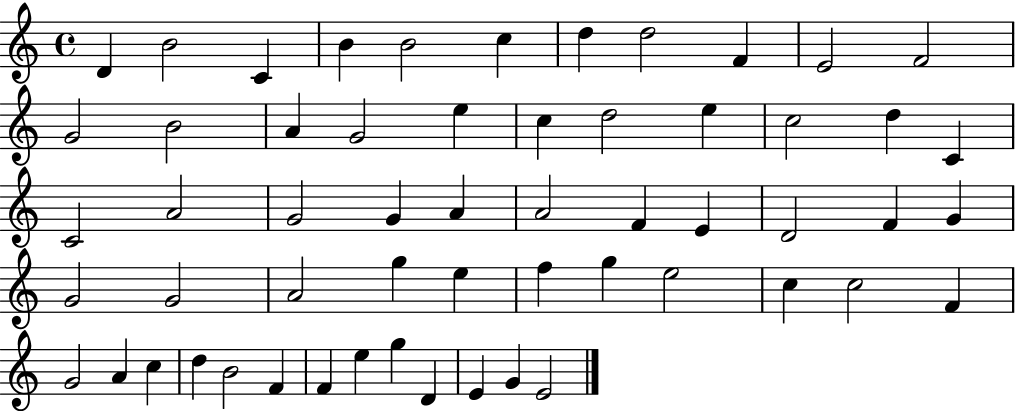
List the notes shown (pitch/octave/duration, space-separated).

D4/q B4/h C4/q B4/q B4/h C5/q D5/q D5/h F4/q E4/h F4/h G4/h B4/h A4/q G4/h E5/q C5/q D5/h E5/q C5/h D5/q C4/q C4/h A4/h G4/h G4/q A4/q A4/h F4/q E4/q D4/h F4/q G4/q G4/h G4/h A4/h G5/q E5/q F5/q G5/q E5/h C5/q C5/h F4/q G4/h A4/q C5/q D5/q B4/h F4/q F4/q E5/q G5/q D4/q E4/q G4/q E4/h